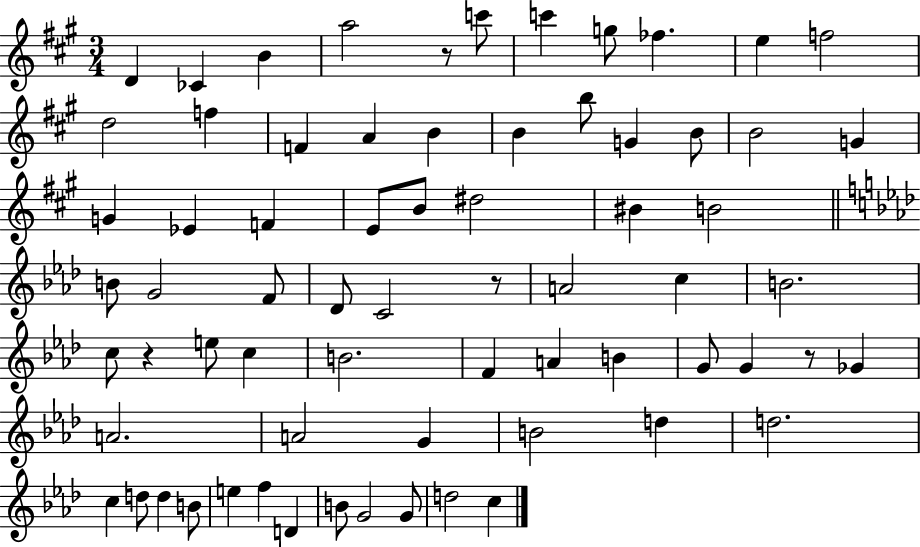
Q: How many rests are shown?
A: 4